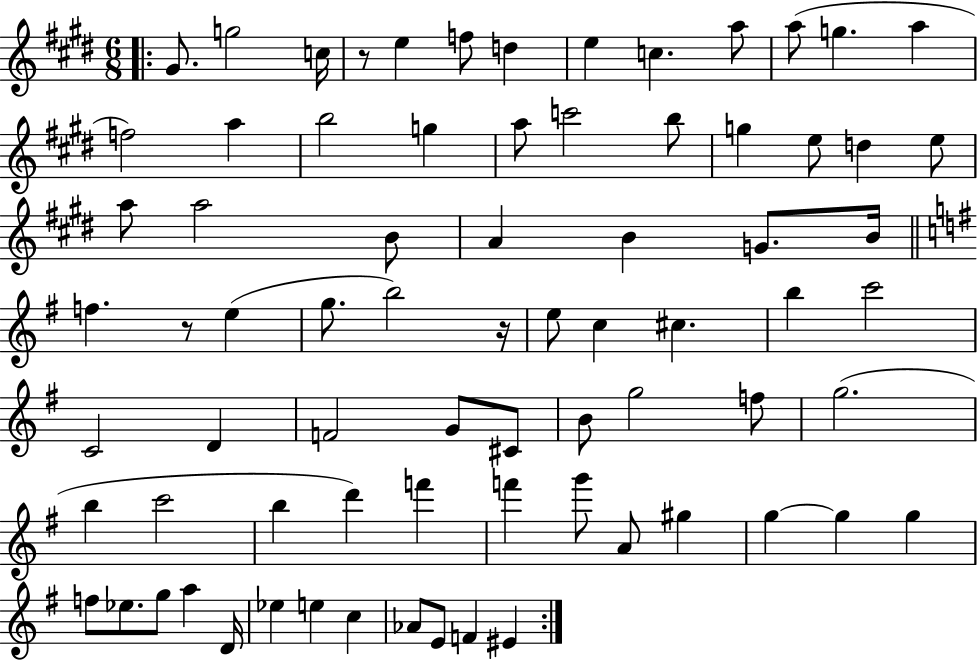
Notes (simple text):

G#4/e. G5/h C5/s R/e E5/q F5/e D5/q E5/q C5/q. A5/e A5/e G5/q. A5/q F5/h A5/q B5/h G5/q A5/e C6/h B5/e G5/q E5/e D5/q E5/e A5/e A5/h B4/e A4/q B4/q G4/e. B4/s F5/q. R/e E5/q G5/e. B5/h R/s E5/e C5/q C#5/q. B5/q C6/h C4/h D4/q F4/h G4/e C#4/e B4/e G5/h F5/e G5/h. B5/q C6/h B5/q D6/q F6/q F6/q G6/e A4/e G#5/q G5/q G5/q G5/q F5/e Eb5/e. G5/e A5/q D4/s Eb5/q E5/q C5/q Ab4/e E4/e F4/q E#4/q